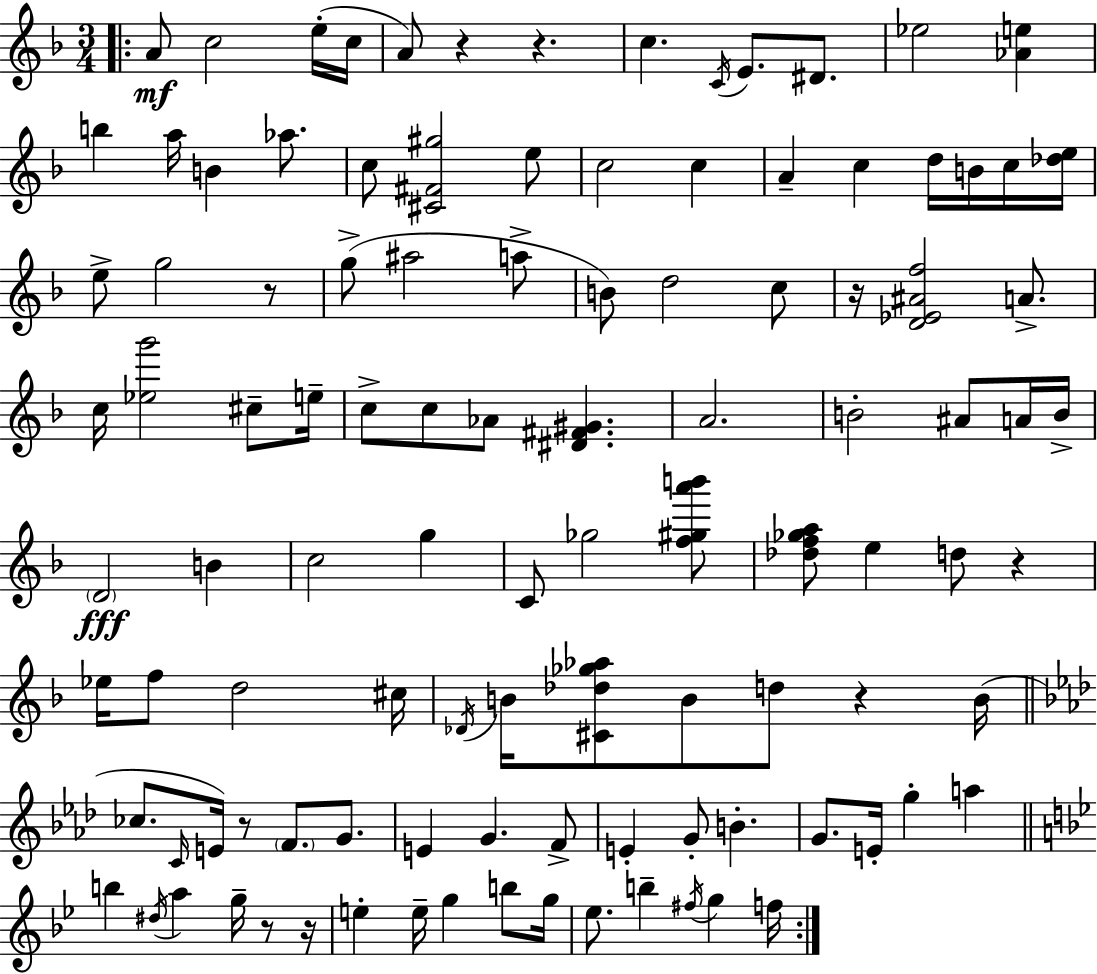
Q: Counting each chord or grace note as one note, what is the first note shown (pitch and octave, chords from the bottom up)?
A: A4